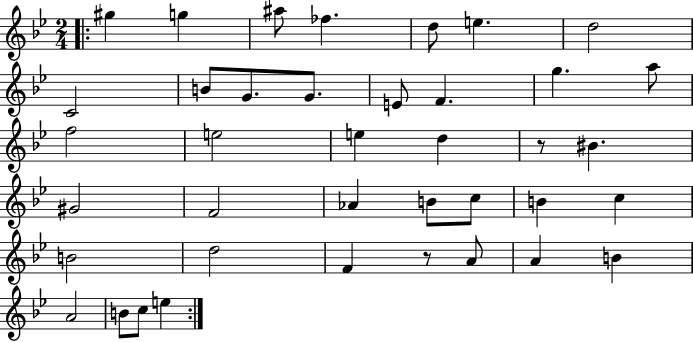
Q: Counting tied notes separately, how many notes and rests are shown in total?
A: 39